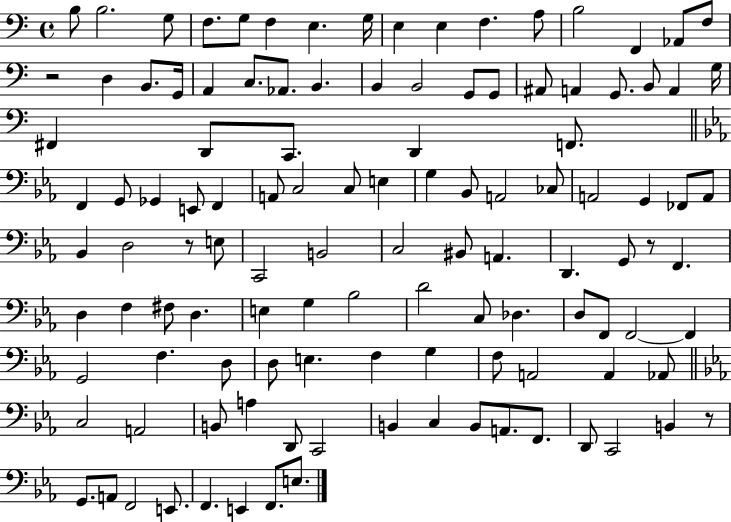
{
  \clef bass
  \time 4/4
  \defaultTimeSignature
  \key c \major
  b8 b2. g8 | f8. g8 f4 e4. g16 | e4 e4 f4. a8 | b2 f,4 aes,8 f8 | \break r2 d4 b,8. g,16 | a,4 c8. aes,8. b,4. | b,4 b,2 g,8 g,8 | ais,8 a,4 g,8. b,8 a,4 g16 | \break fis,4 d,8 c,8. d,4 f,8. | \bar "||" \break \key c \minor f,4 g,8 ges,4 e,8 f,4 | a,8 c2 c8 e4 | g4 bes,8 a,2 ces8 | a,2 g,4 fes,8 a,8 | \break bes,4 d2 r8 e8 | c,2 b,2 | c2 bis,8 a,4. | d,4. g,8 r8 f,4. | \break d4 f4 fis8 d4. | e4 g4 bes2 | d'2 c8 des4. | d8 f,8 f,2~ f,4 | \break g,2 f4. d8 | d8 e4. f4 g4 | f8 a,2 a,4 aes,8 | \bar "||" \break \key c \minor c2 a,2 | b,8 a4 d,8 c,2 | b,4 c4 b,8 a,8. f,8. | d,8 c,2 b,4 r8 | \break g,8. a,8 f,2 e,8. | f,4. e,4 f,8. e8. | \bar "|."
}